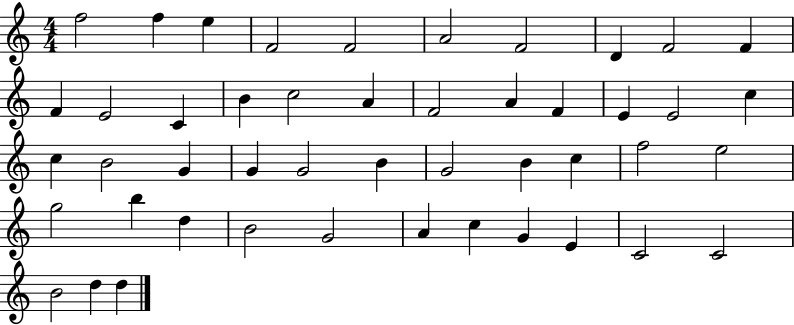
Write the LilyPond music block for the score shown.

{
  \clef treble
  \numericTimeSignature
  \time 4/4
  \key c \major
  f''2 f''4 e''4 | f'2 f'2 | a'2 f'2 | d'4 f'2 f'4 | \break f'4 e'2 c'4 | b'4 c''2 a'4 | f'2 a'4 f'4 | e'4 e'2 c''4 | \break c''4 b'2 g'4 | g'4 g'2 b'4 | g'2 b'4 c''4 | f''2 e''2 | \break g''2 b''4 d''4 | b'2 g'2 | a'4 c''4 g'4 e'4 | c'2 c'2 | \break b'2 d''4 d''4 | \bar "|."
}